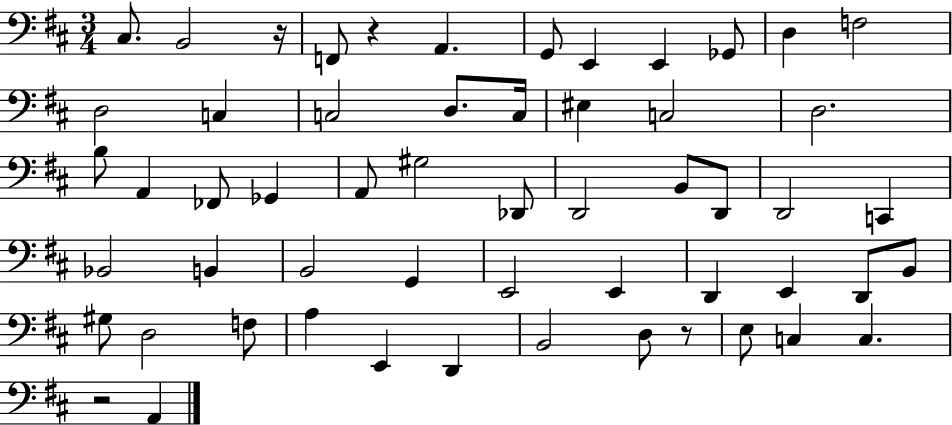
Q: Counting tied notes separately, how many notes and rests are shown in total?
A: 56